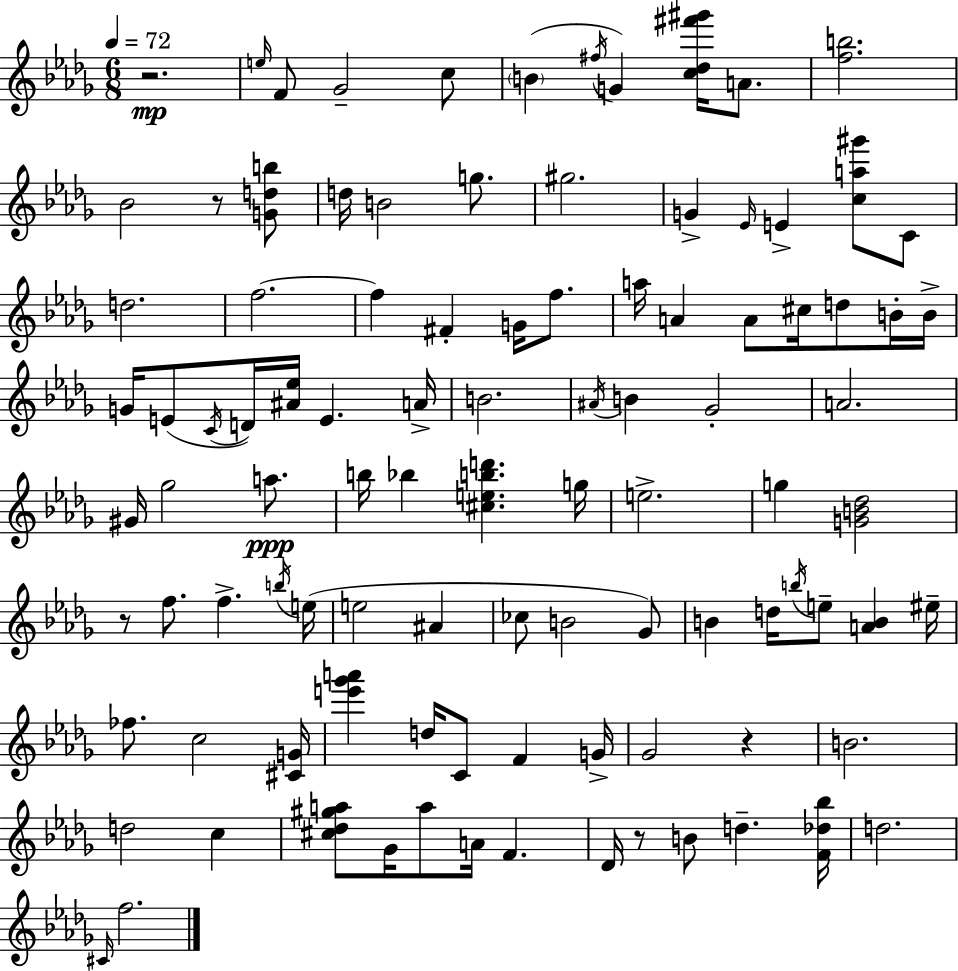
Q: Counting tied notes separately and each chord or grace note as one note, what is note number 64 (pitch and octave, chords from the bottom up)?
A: B4